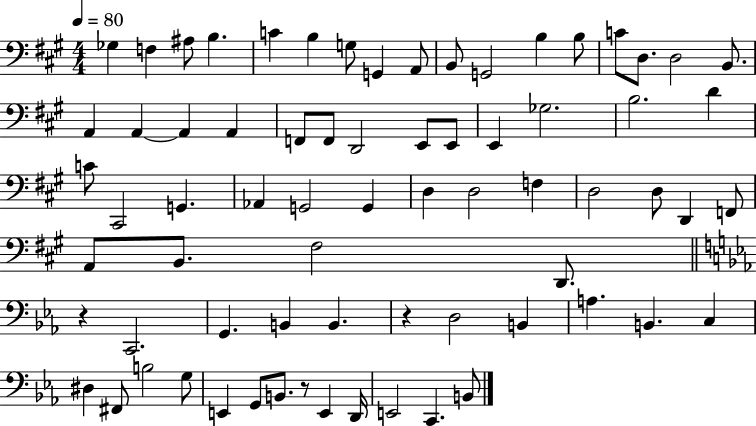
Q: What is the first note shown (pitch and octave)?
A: Gb3